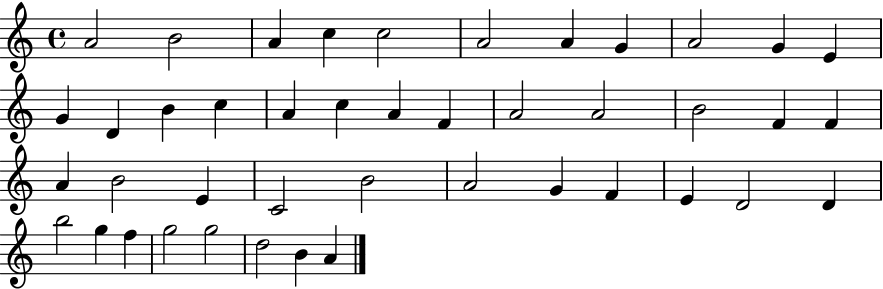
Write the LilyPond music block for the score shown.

{
  \clef treble
  \time 4/4
  \defaultTimeSignature
  \key c \major
  a'2 b'2 | a'4 c''4 c''2 | a'2 a'4 g'4 | a'2 g'4 e'4 | \break g'4 d'4 b'4 c''4 | a'4 c''4 a'4 f'4 | a'2 a'2 | b'2 f'4 f'4 | \break a'4 b'2 e'4 | c'2 b'2 | a'2 g'4 f'4 | e'4 d'2 d'4 | \break b''2 g''4 f''4 | g''2 g''2 | d''2 b'4 a'4 | \bar "|."
}